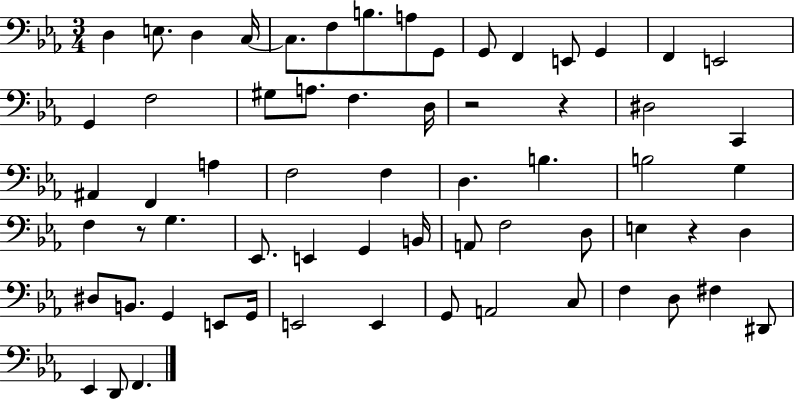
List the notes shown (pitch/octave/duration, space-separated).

D3/q E3/e. D3/q C3/s C3/e. F3/e B3/e. A3/e G2/e G2/e F2/q E2/e G2/q F2/q E2/h G2/q F3/h G#3/e A3/e. F3/q. D3/s R/h R/q D#3/h C2/q A#2/q F2/q A3/q F3/h F3/q D3/q. B3/q. B3/h G3/q F3/q R/e G3/q. Eb2/e. E2/q G2/q B2/s A2/e F3/h D3/e E3/q R/q D3/q D#3/e B2/e. G2/q E2/e G2/s E2/h E2/q G2/e A2/h C3/e F3/q D3/e F#3/q D#2/e Eb2/q D2/e F2/q.